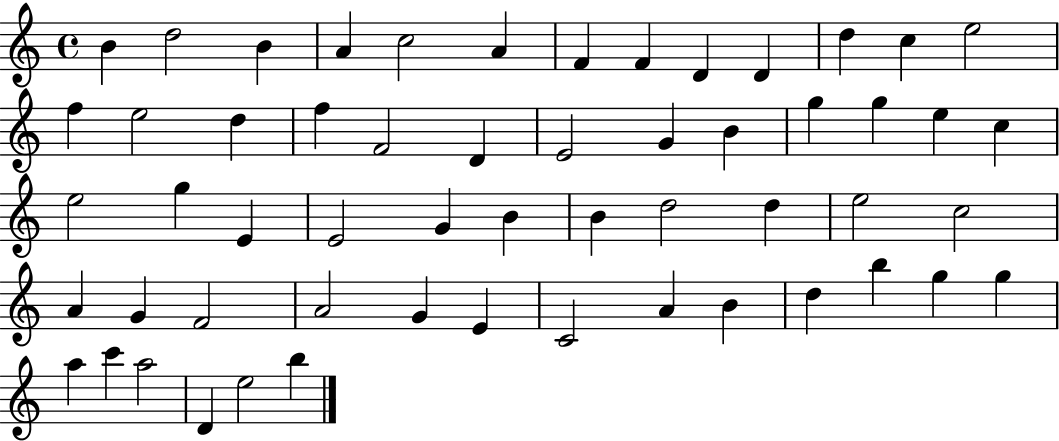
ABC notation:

X:1
T:
M:C
L:1/8
K:C
B2 d4 B2 | A2 c4 A2 | F2 F2 D2 D2 | d2 c2 e4 |
f2 e4 d2 | f2 F4 D2 | E4 G2 B2 | g2 g2 e2 c2 |
e4 g2 E2 | E4 G2 B2 | B2 d4 d2 | e4 c4 |
A2 G2 F4 | A4 G2 E2 | C4 A2 B2 | d2 b2 g2 g2 |
a2 c'2 a4 | D2 e4 b2 |]